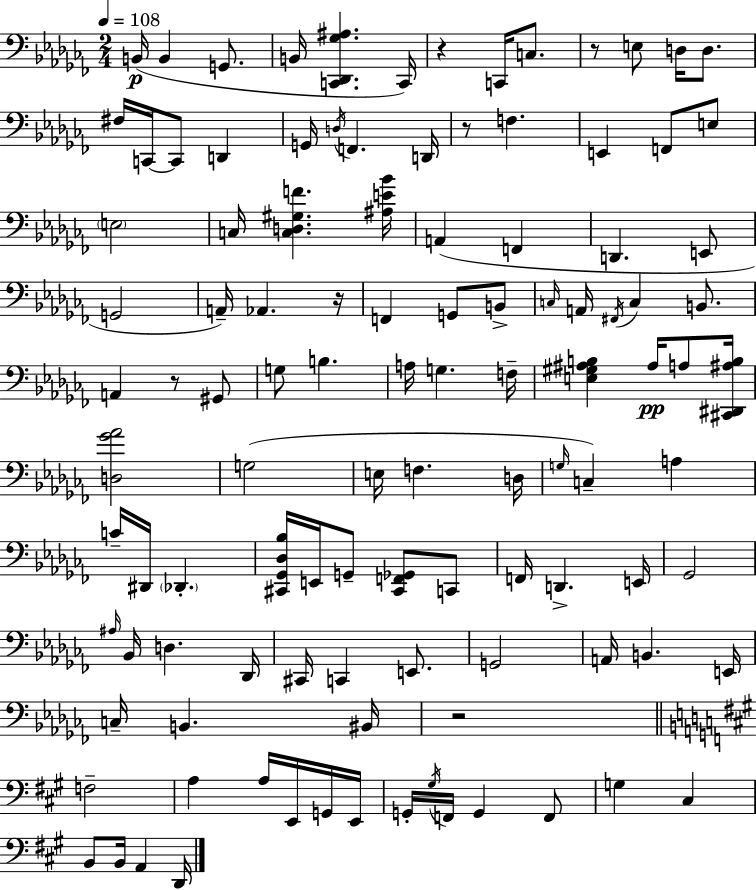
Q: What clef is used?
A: bass